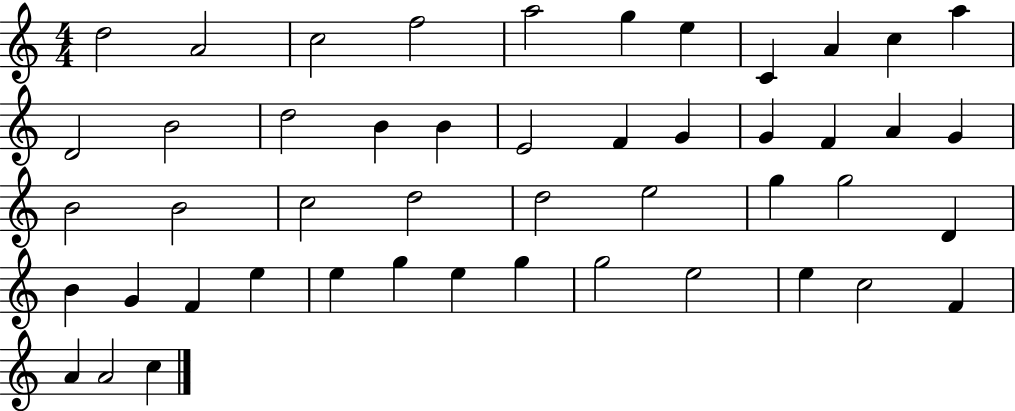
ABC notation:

X:1
T:
M:4/4
L:1/8
K:C
d4 A4 | c4 f4 | a4 g2 e2 | C2 A2 c2 a2 |
D4 B4 | d4 B2 B2 | E4 F2 G2 | G2 F2 A2 G2 |
B4 B4 | c4 d4 | d4 e4 | g2 g4 D2 |
B2 G2 F2 e2 | e2 g2 e2 g2 | g4 e4 | e2 c4 F2 |
A2 A4 c2 |]